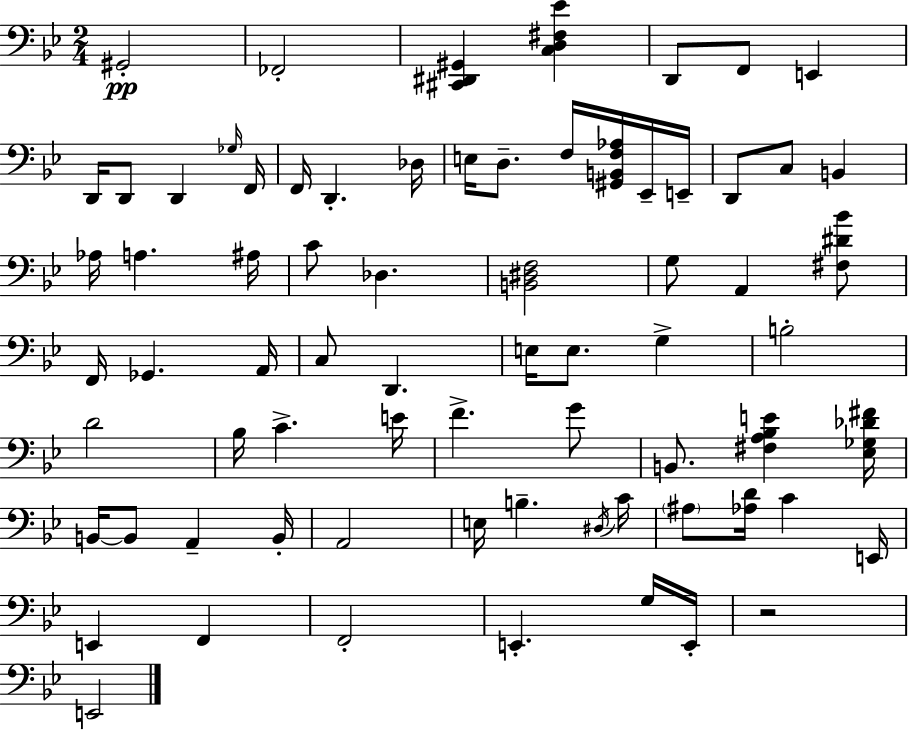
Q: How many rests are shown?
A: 1